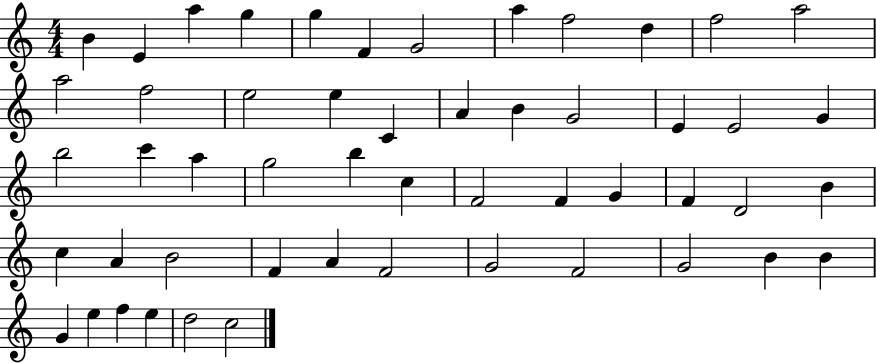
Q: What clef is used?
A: treble